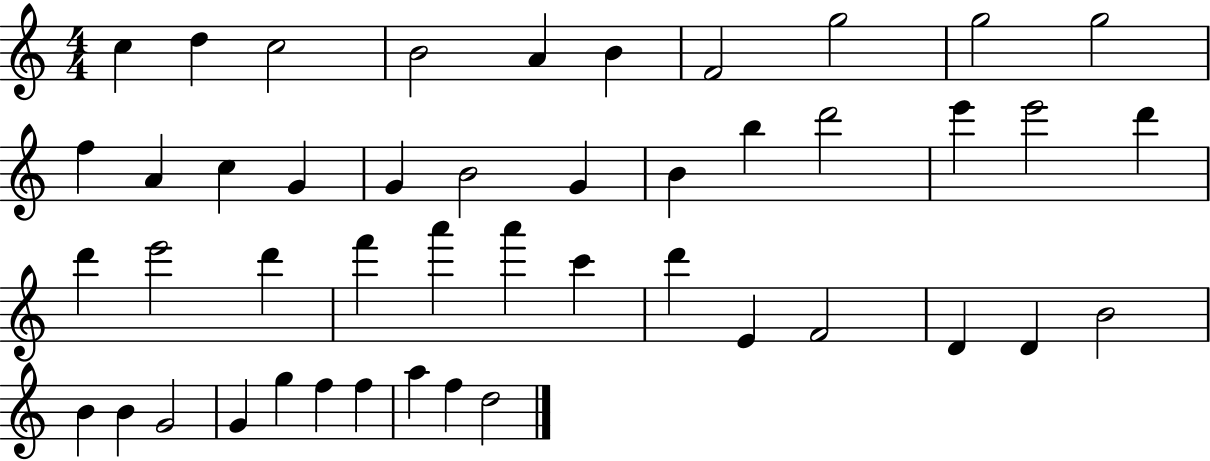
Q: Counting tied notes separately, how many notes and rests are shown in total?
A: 46